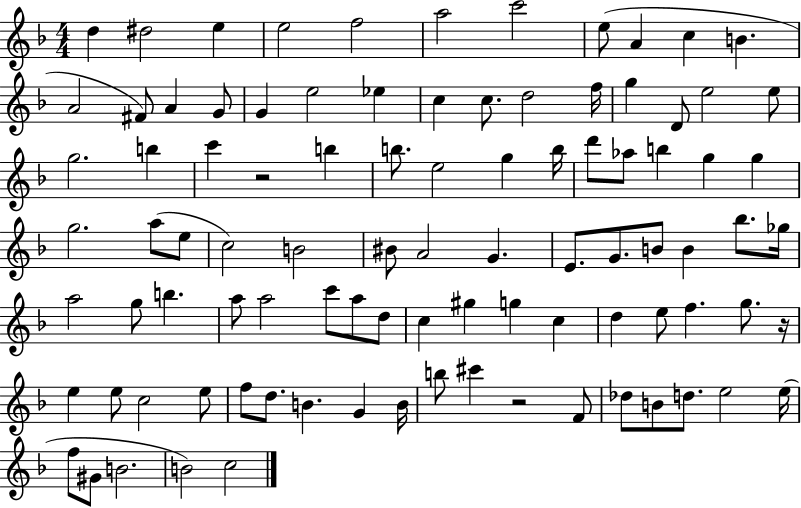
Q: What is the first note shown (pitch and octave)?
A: D5